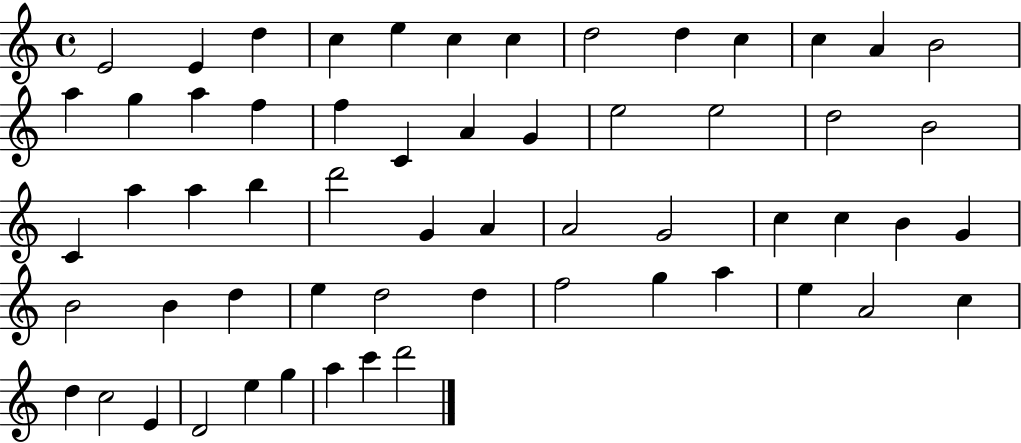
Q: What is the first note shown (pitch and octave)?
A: E4